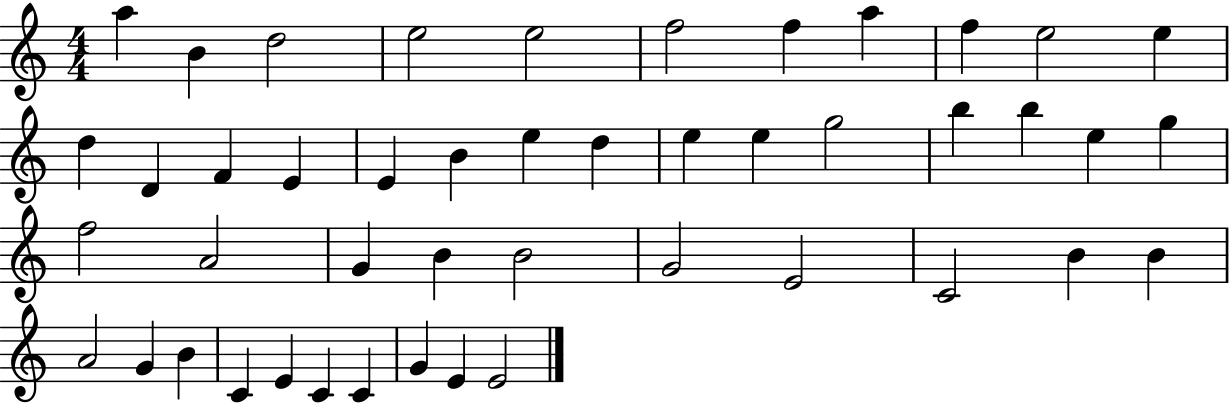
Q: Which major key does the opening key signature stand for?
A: C major